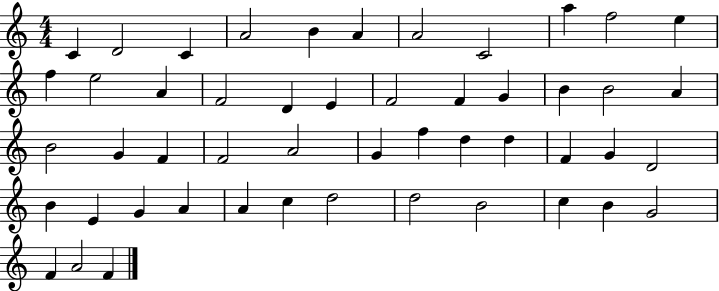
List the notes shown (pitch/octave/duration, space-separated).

C4/q D4/h C4/q A4/h B4/q A4/q A4/h C4/h A5/q F5/h E5/q F5/q E5/h A4/q F4/h D4/q E4/q F4/h F4/q G4/q B4/q B4/h A4/q B4/h G4/q F4/q F4/h A4/h G4/q F5/q D5/q D5/q F4/q G4/q D4/h B4/q E4/q G4/q A4/q A4/q C5/q D5/h D5/h B4/h C5/q B4/q G4/h F4/q A4/h F4/q